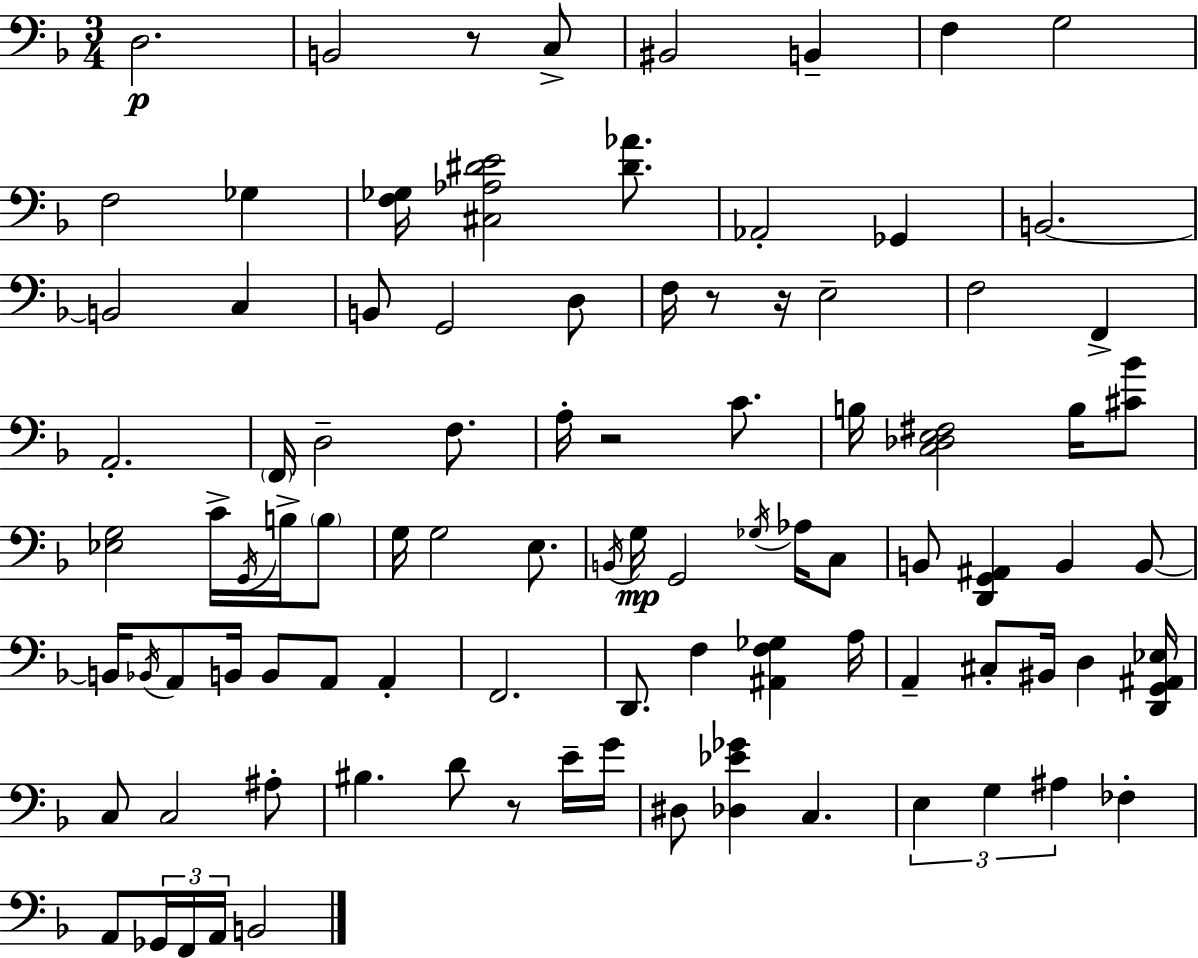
D3/h. B2/h R/e C3/e B#2/h B2/q F3/q G3/h F3/h Gb3/q [F3,Gb3]/s [C#3,Ab3,D#4,E4]/h [D#4,Ab4]/e. Ab2/h Gb2/q B2/h. B2/h C3/q B2/e G2/h D3/e F3/s R/e R/s E3/h F3/h F2/q A2/h. F2/s D3/h F3/e. A3/s R/h C4/e. B3/s [C3,Db3,E3,F#3]/h B3/s [C#4,Bb4]/e [Eb3,G3]/h C4/s {G2/s} B3/s B3/e G3/s G3/h E3/e. {B2/s} G3/s G2/h {Gb3/s} Ab3/s C3/e B2/e [D2,G2,A#2]/q B2/q B2/e B2/s {Bb2/s} A2/e B2/s B2/e A2/e A2/q F2/h. D2/e. F3/q [A#2,F3,Gb3]/q A3/s A2/q C#3/e B#2/s D3/q [D2,G2,A#2,Eb3]/s C3/e C3/h A#3/e B#3/q. D4/e R/e E4/s G4/s D#3/e [Db3,Eb4,Gb4]/q C3/q. 3(E3/q G3/q A#3/q) Fb3/q A2/e 3(Gb2/s F2/s A2/s) B2/h